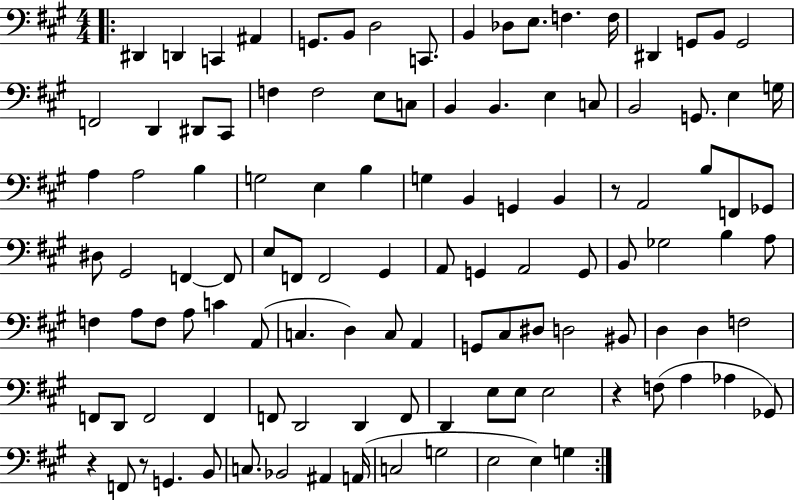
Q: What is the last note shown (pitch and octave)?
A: G3